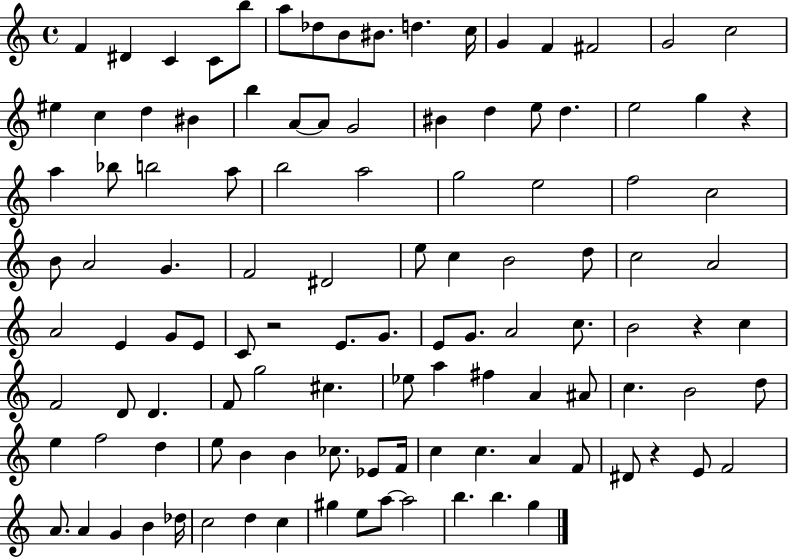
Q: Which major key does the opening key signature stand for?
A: C major